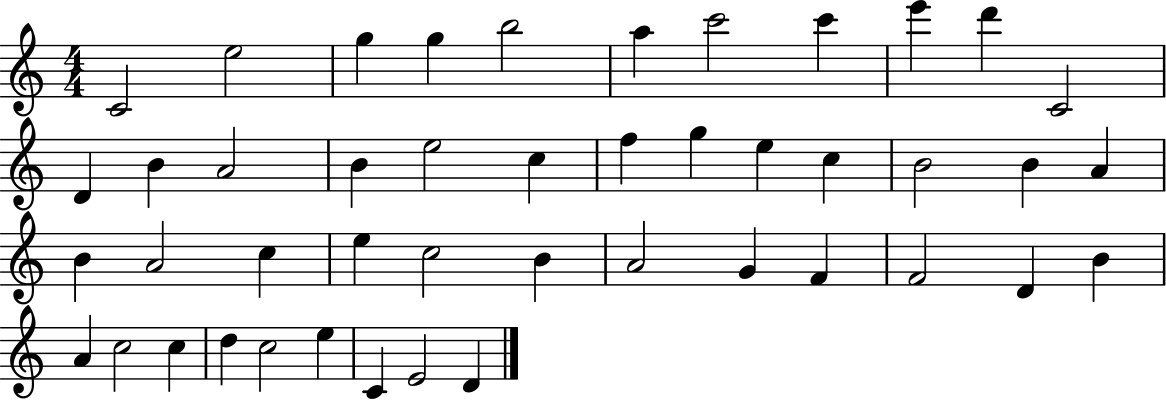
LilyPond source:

{
  \clef treble
  \numericTimeSignature
  \time 4/4
  \key c \major
  c'2 e''2 | g''4 g''4 b''2 | a''4 c'''2 c'''4 | e'''4 d'''4 c'2 | \break d'4 b'4 a'2 | b'4 e''2 c''4 | f''4 g''4 e''4 c''4 | b'2 b'4 a'4 | \break b'4 a'2 c''4 | e''4 c''2 b'4 | a'2 g'4 f'4 | f'2 d'4 b'4 | \break a'4 c''2 c''4 | d''4 c''2 e''4 | c'4 e'2 d'4 | \bar "|."
}